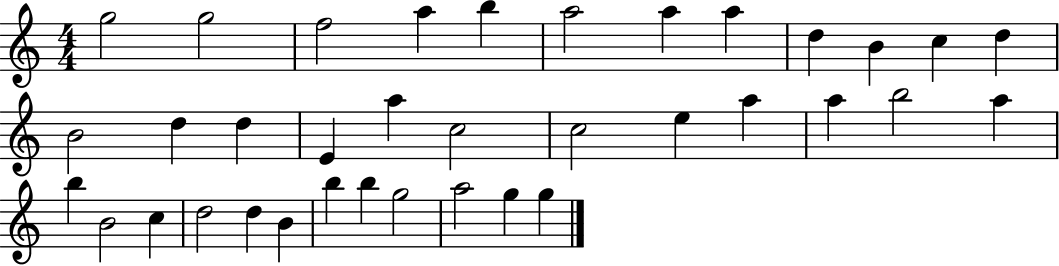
{
  \clef treble
  \numericTimeSignature
  \time 4/4
  \key c \major
  g''2 g''2 | f''2 a''4 b''4 | a''2 a''4 a''4 | d''4 b'4 c''4 d''4 | \break b'2 d''4 d''4 | e'4 a''4 c''2 | c''2 e''4 a''4 | a''4 b''2 a''4 | \break b''4 b'2 c''4 | d''2 d''4 b'4 | b''4 b''4 g''2 | a''2 g''4 g''4 | \break \bar "|."
}